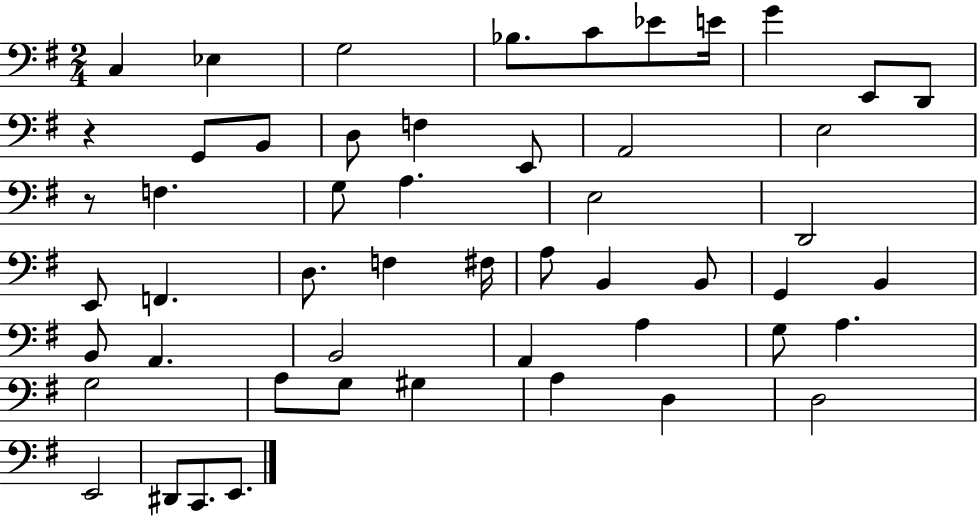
X:1
T:
M:2/4
L:1/8
K:G clef=bass
C,2 _E,2 | G,4 | _B,3/2 C _E =E/2 | G2 E,, D,, |
z2 G,, B,, | D, =F,2 E,, | A,,4 | E,4 |
z =F,3 | G, A,3 | E,4 | D,,4 |
E,, =F,,3 | D,3/2 =F,2 ^F,/2 | A, B,,2 B,, | G,,2 B,,2 |
B,, A,,3 | B,,4 | A,,2 A,2 | G, A,3 |
G,4 | A, G, ^G,2 | A,2 D,2 | D,4 |
E,,4 | ^D,, C,,3/2 E,,3/2 |]